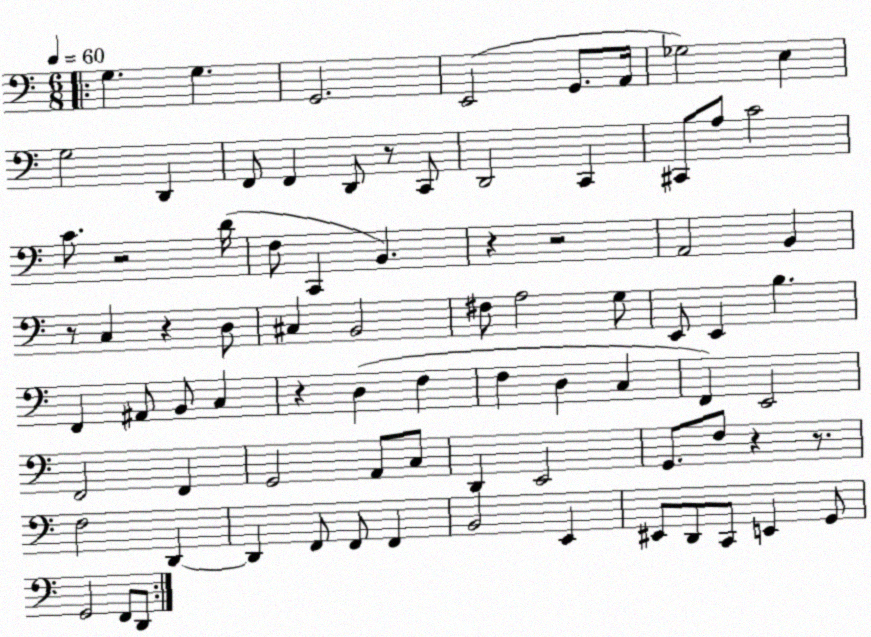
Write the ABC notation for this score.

X:1
T:
M:6/8
L:1/8
Q:1/4=60
K:C clef=bass
|: G,3 G,3 | G,,6 | (E,,4 G,,3/2 A,,/2 | _G,4) E,2 |
G,4 D,,2 | F,, F,,2 D,, z C,, | D,,4 C,,2 | ^C,, A, =C4 |
C3/2 z4 (D/2 | F, C,,2 B,,3) | z2 z4 | A,,4 B,,2 |
z C,2 z2 D, | ^C,2 B,,4 | ^F, A,4 G, | E,, E,,2 B,3 |
F,,2 ^A,, B,, C,2 | z2 (D,2 F,2 | F,2 D,2 C,2 | F,,2) E,,4 |
F,,4 F,,2 | G,,4 A,, C, | D,,2 E,,4 | G,,3/2 F, z2 z3/2 |
F,4 D,,2- | D,,2 F,, F,, F,,2 | B,,4 E,,2 | ^E,, D,, C,, =E,,2 G,, |
G,,4 F,, D,, :|